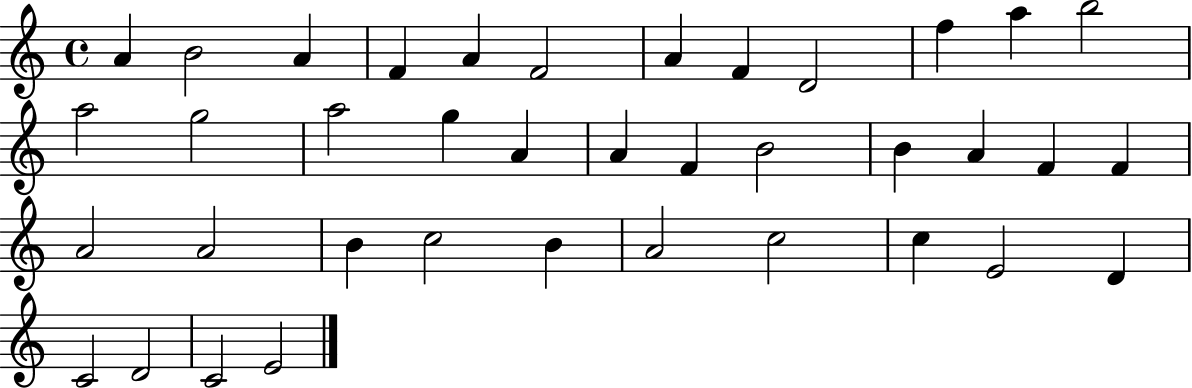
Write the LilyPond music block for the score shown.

{
  \clef treble
  \time 4/4
  \defaultTimeSignature
  \key c \major
  a'4 b'2 a'4 | f'4 a'4 f'2 | a'4 f'4 d'2 | f''4 a''4 b''2 | \break a''2 g''2 | a''2 g''4 a'4 | a'4 f'4 b'2 | b'4 a'4 f'4 f'4 | \break a'2 a'2 | b'4 c''2 b'4 | a'2 c''2 | c''4 e'2 d'4 | \break c'2 d'2 | c'2 e'2 | \bar "|."
}